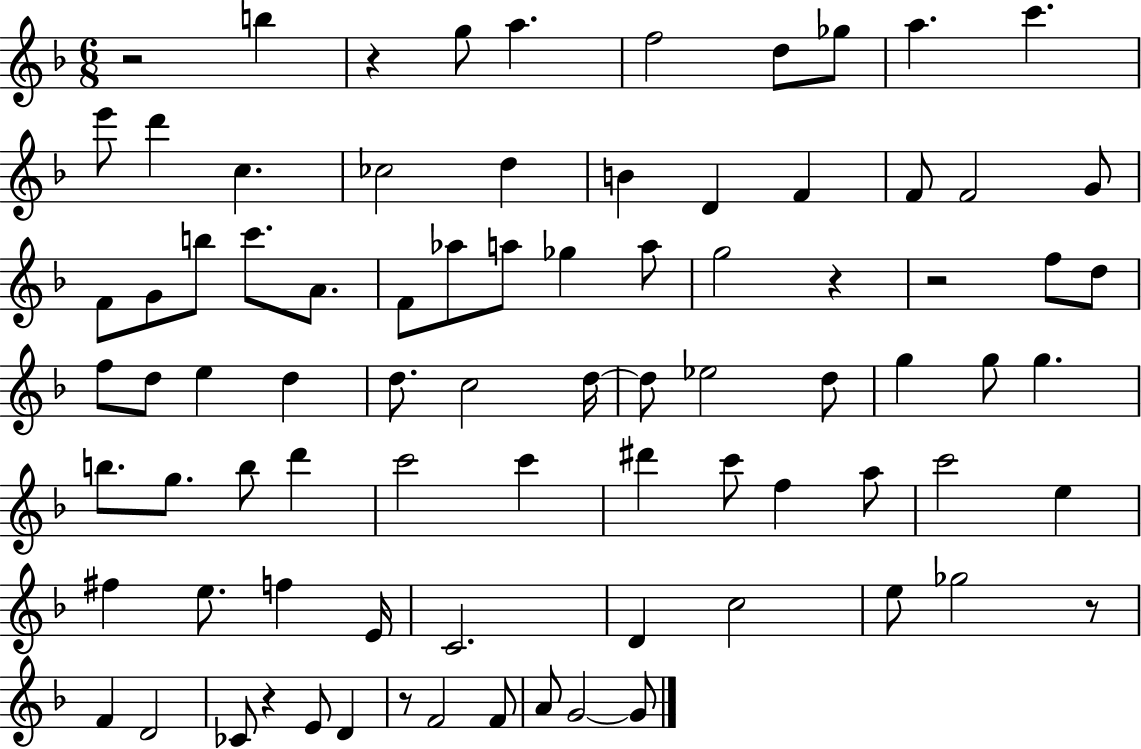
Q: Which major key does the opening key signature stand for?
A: F major